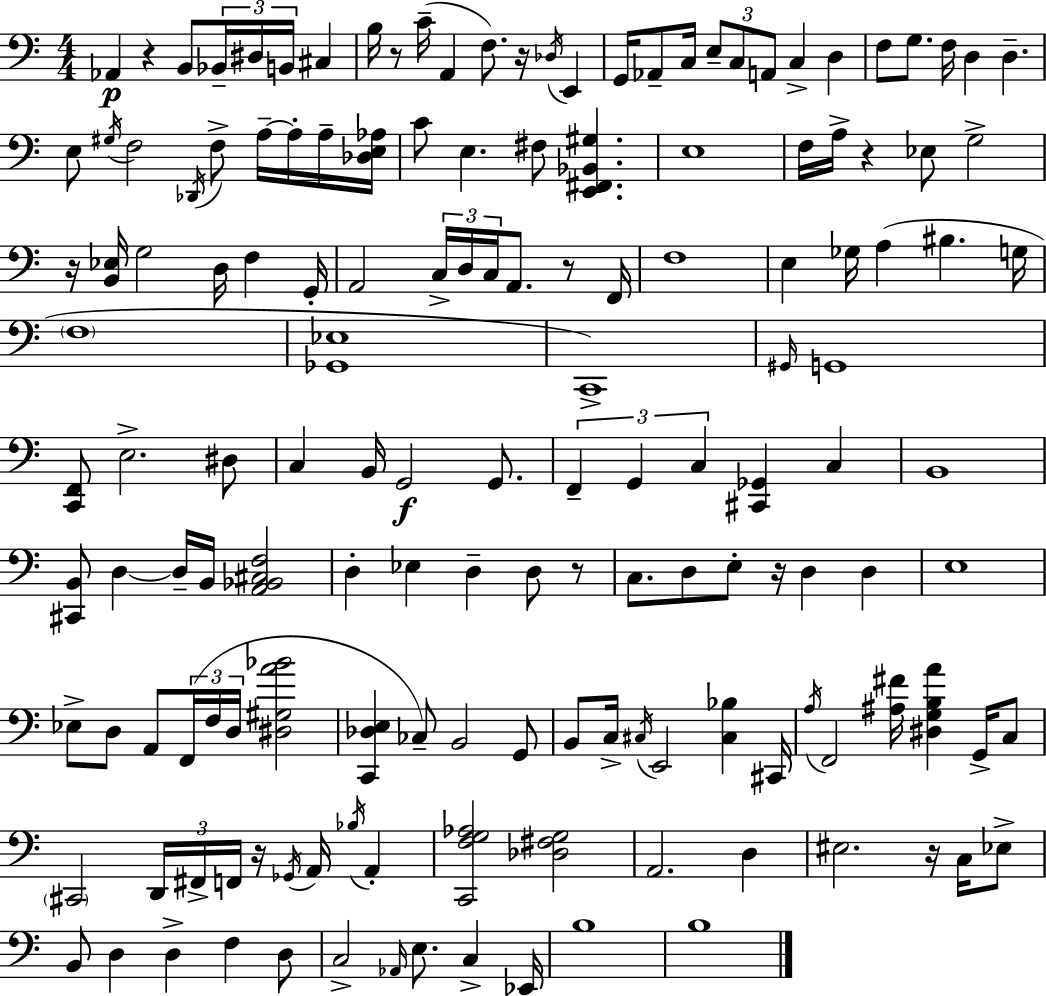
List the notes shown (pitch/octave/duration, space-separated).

Ab2/q R/q B2/e 3(Bb2/s D#3/s B2/s) C#3/q B3/s R/e C4/s A2/q F3/e. R/s {Db3/s} E2/q G2/s Ab2/e C3/s 3(E3/e C3/e A2/e) C3/q D3/q F3/e G3/e. F3/s D3/q D3/q. E3/e {G#3/s} F3/h {Db2/s} F3/e A3/s A3/s A3/s [Db3,E3,Ab3]/s C4/e E3/q. F#3/e [E2,F#2,Bb2,G#3]/q. E3/w F3/s A3/s R/q Eb3/e G3/h R/s [B2,Eb3]/s G3/h D3/s F3/q G2/s A2/h 3(C3/s D3/s C3/s) A2/e. R/e F2/s F3/w E3/q Gb3/s A3/q B#3/q. G3/s F3/w [Gb2,Eb3]/w C2/w {G#2/s} G2/w [C2,F2]/e E3/h. D#3/e C3/q B2/s G2/h G2/e. 3(F2/q G2/q C3/q) [C#2,Gb2]/q C3/q B2/w [C#2,B2]/e D3/q D3/s B2/s [A2,Bb2,C#3,F3]/h D3/q Eb3/q D3/q D3/e R/e C3/e. D3/e E3/e R/s D3/q D3/q E3/w Eb3/e D3/e A2/e 3(F2/s F3/s D3/s) [D#3,G#3,A4,Bb4]/h [C2,Db3,E3]/q Cb3/e B2/h G2/e B2/e C3/s {C#3/s} E2/h [C#3,Bb3]/q C#2/s {A3/s} F2/h [A#3,F#4]/s [D#3,G3,B3,A4]/q G2/s C3/e C#2/h 3(D2/s F#2/s F2/s) R/s {Gb2/s} A2/s {Bb3/s} A2/q [C2,F3,G3,Ab3]/h [Db3,F#3,G3]/h A2/h. D3/q E#3/h. R/s C3/s Eb3/e B2/e D3/q D3/q F3/q D3/e C3/h {Ab2/s} E3/e. C3/q Eb2/s B3/w B3/w